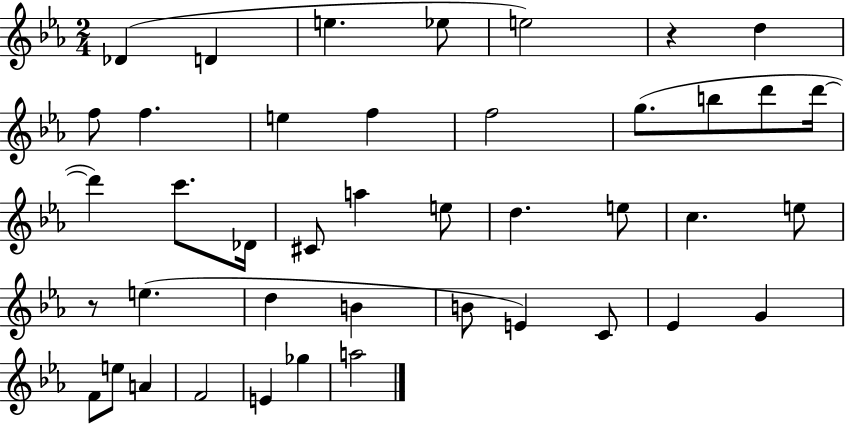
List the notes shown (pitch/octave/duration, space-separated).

Db4/q D4/q E5/q. Eb5/e E5/h R/q D5/q F5/e F5/q. E5/q F5/q F5/h G5/e. B5/e D6/e D6/s D6/q C6/e. Db4/s C#4/e A5/q E5/e D5/q. E5/e C5/q. E5/e R/e E5/q. D5/q B4/q B4/e E4/q C4/e Eb4/q G4/q F4/e E5/e A4/q F4/h E4/q Gb5/q A5/h